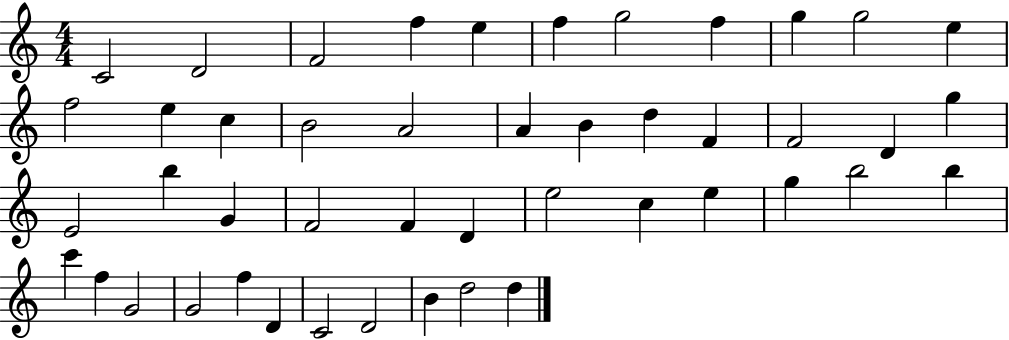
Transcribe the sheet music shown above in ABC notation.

X:1
T:
M:4/4
L:1/8
K:C
C4 D4 | F4 f2 e2 | f2 g4 f2 | g2 g4 e2 |
f4 e2 c2 | B4 A4 | A2 B2 d2 F2 | F4 D2 g2 |
E4 b2 G2 | F4 F2 D2 | e4 c2 e2 | g2 b4 b2 |
c'2 f2 G4 | G4 f2 D2 | C4 D4 | B2 d4 d2 |]